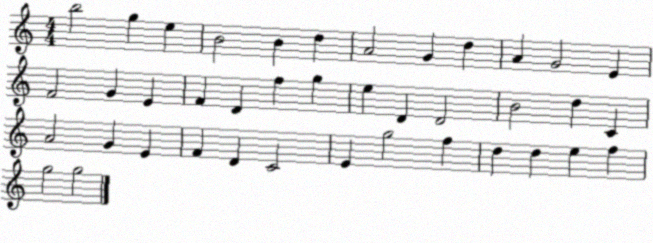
X:1
T:
M:4/4
L:1/8
K:C
b4 g2 e2 | B4 B2 d2 | A4 G2 d2 | A2 G4 E2 |
F4 G2 E2 | F2 D2 f2 g2 | e2 D2 D4 | B4 d2 C2 |
A4 G2 E2 | F2 D2 C4 | E2 g4 f2 | d2 d2 e2 f2 |
g4 g4 |]